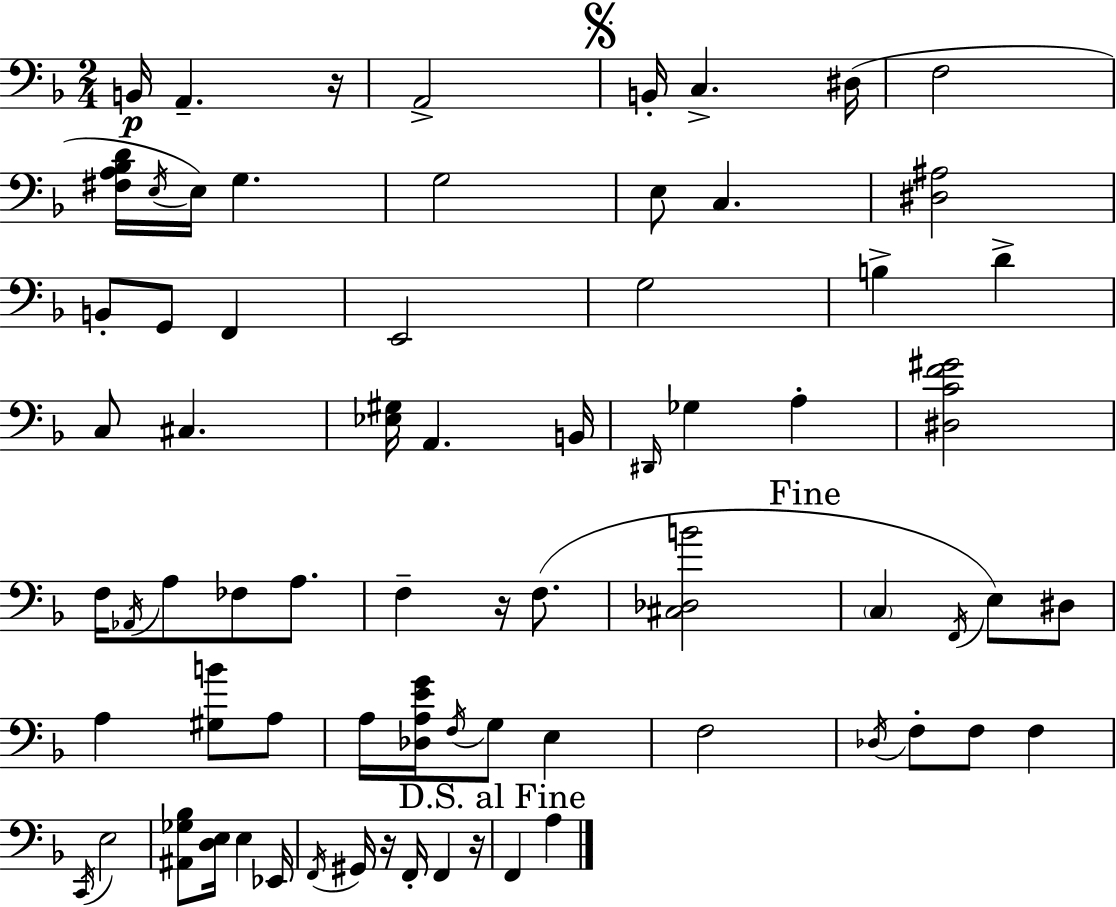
B2/s A2/q. R/s A2/h B2/s C3/q. D#3/s F3/h [F#3,A3,Bb3,D4]/s {E3/s} E3/s G3/q. G3/h E3/e C3/q. [D#3,A#3]/h B2/e G2/e F2/q E2/h G3/h B3/q D4/q C3/e C#3/q. [Eb3,G#3]/s A2/q. B2/s {D#2/s} Gb3/q A3/q [D#3,C4,F4,G#4]/h F3/s {Ab2/s} A3/e Fb3/e A3/e. F3/q R/s F3/e. [C#3,Db3,B4]/h C3/q {F2/s} E3/e D#3/e A3/q [G#3,B4]/e A3/e A3/s [Db3,A3,E4,G4]/s {F3/s} G3/e E3/q F3/h {Db3/s} F3/e F3/e F3/q {C2/s} E3/h [A#2,Gb3,Bb3]/e [D3,E3]/s E3/q Eb2/s {F2/s} G#2/s R/s F2/s F2/q R/s F2/q A3/q